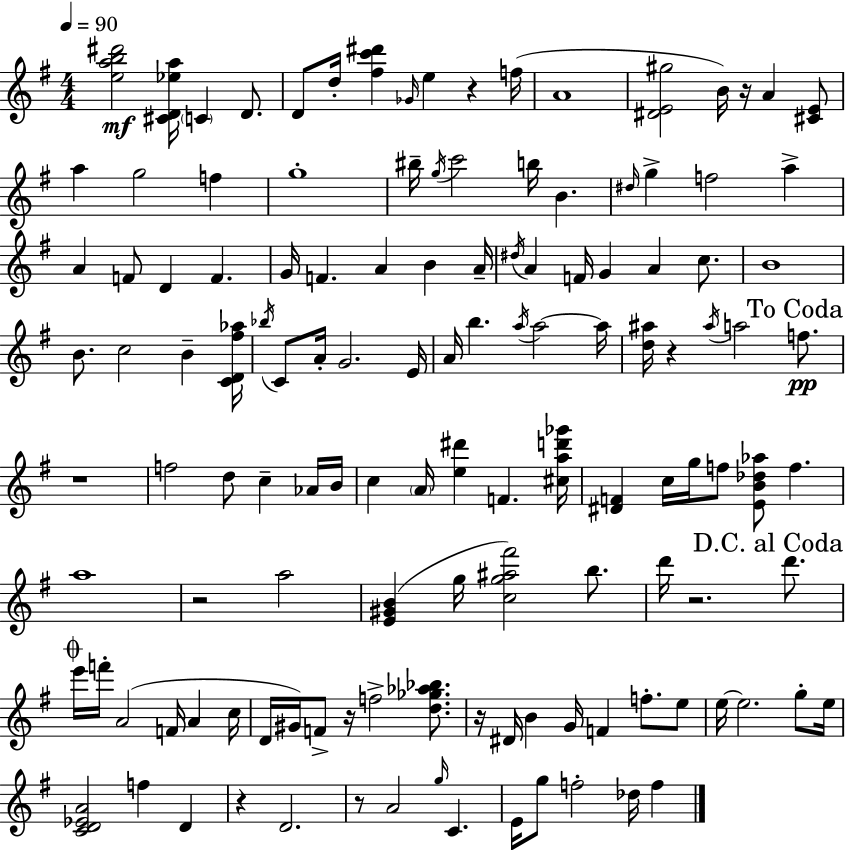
X:1
T:
M:4/4
L:1/8
Q:1/4=90
K:Em
!mf![eab^d']4 [^C=D_ea]/2 =C2 =D3/2 | D .d/2 [fc'^d']2 {_G/2} e2 z2 (=f/2 | A8 | [^DE^g]4 B/2) z/2 A2 [^CE] |
a2 g4 =f2 | .g8 | !tenuto!^b/2 {/g/2} c'4 =b/2 =B3 | {^d/2} !accent!g2 =f4 !accent!a2 |
A2 =F D2 =F3 | G/2 =F3 A2 B2 !tenuto!A/2 | {/^d/2} A2 =F/2 G2 A2 c3/2 | B8 |
B3/2 c4 !tenuto!B2 [CDf_a]/2 | {/_b/2} C .A/2 G6 E/2 | A/2 b3 {/a/2} a4- a/2 | [d^a]/2 z2 {/^a/2} =a4 !pp!=f3/2 "^To Coda"|
z8 | =f4 d !tenuto!c2 _A/2 B/2 | c2 A/2 [e^d']2 =F3 [^ca=d'_g']/2 | [^D=F]2 c/2 g/2 =f [EB_d_a] =f3 |
a8 | z4 a4 | ([E^GB]2 =g/2 [c=g^af']4) b3/2 | d'/2 z6 d'3/2 "^D.C. al Coda"|
!coda!e'/2 .=f'/2 (A4 =F/2 A2 c/2 | D/2 ^G/2) !accent!=F z/2 !accent!=f4 [d_g_a_b]3/2 | z/2 ^D/2 B2 G/2 =F2 .=f3/2 e | e/2- e6 .g e/2 |
[CD_EA]4 =f2 D2 | z2 D6 | z A4 {g/2} C3 | E/2 g .=f4 _d/2 =f2 |]